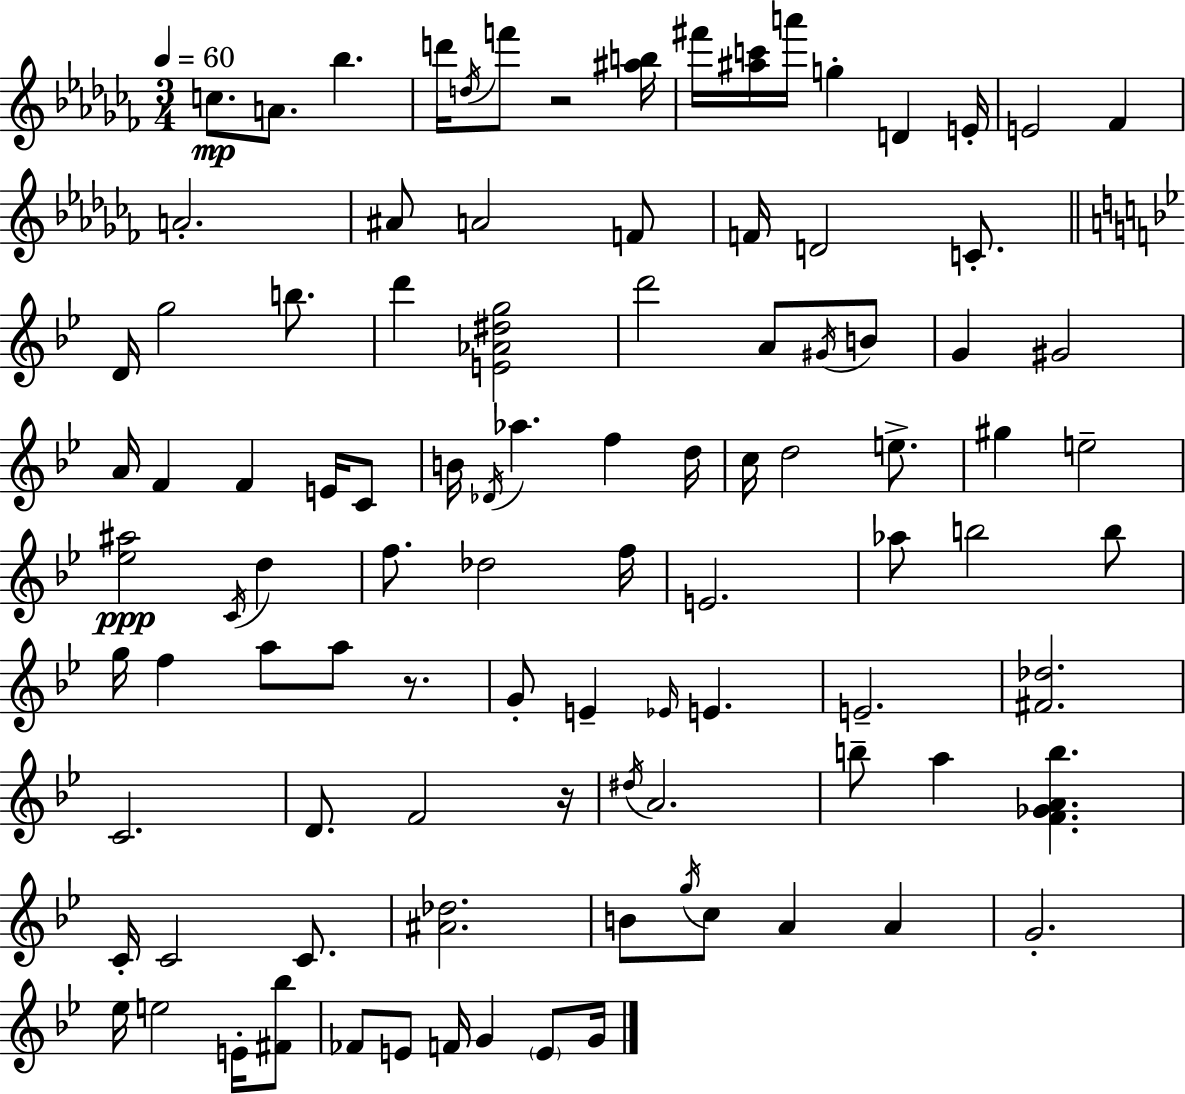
{
  \clef treble
  \numericTimeSignature
  \time 3/4
  \key aes \minor
  \tempo 4 = 60
  c''8.\mp a'8. bes''4. | d'''16 \acciaccatura { d''16 } f'''8 r2 <ais'' b''>16 | fis'''16 <ais'' c'''>16 a'''16 g''4-. d'4 e'16-. | e'2 fes'4 | \break a'2.-. | ais'8 a'2 f'8 | f'16 d'2 c'8.-. | \bar "||" \break \key bes \major d'16 g''2 b''8. | d'''4 <e' aes' dis'' g''>2 | d'''2 a'8 \acciaccatura { gis'16 } b'8 | g'4 gis'2 | \break a'16 f'4 f'4 e'16 c'8 | b'16 \acciaccatura { des'16 } aes''4. f''4 d''16 | c''16 d''2 e''8.-> | gis''4 e''2-- | \break <ees'' ais''>2\ppp \acciaccatura { c'16 } d''4 | f''8. des''2 f''16 | e'2. | aes''8 b''2 b''8 | \break g''16 f''4 a''8 a''8 r8. | g'8-. e'4-- \grace { ees'16 } e'4. | e'2.-- | <fis' des''>2. | \break c'2. | d'8. f'2 r16 | \acciaccatura { dis''16 } a'2. | b''8-- a''4 <f' ges' a' b''>4. | \break c'16-. c'2 c'8. | <ais' des''>2. | b'8 \acciaccatura { g''16 } c''8 a'4 a'4 | g'2.-. | \break ees''16 e''2 e'16-. <fis' bes''>8 | fes'8 e'8 f'16 g'4 \parenthesize e'8 g'16 | \bar "|."
}